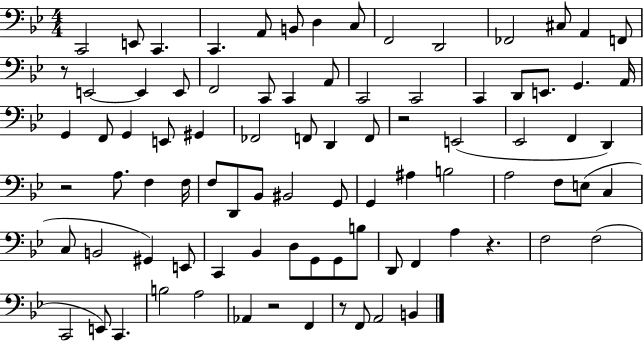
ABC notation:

X:1
T:
M:4/4
L:1/8
K:Bb clef=bass
C,,4 =E,, C,,3 | C,,3 A,, =B,, D,2 C, | F,,4 D,,4 | _F,,4 ^C, A,,2 =F,, |
z =E,,4- =E,,2 =E,, | F,,4 C,, C,,2 A,, | C,,4 C,,4 | C,,2 D,, =E,,3/2 G,,3 A,,/2 |
G,,2 F,, G,,2 =E,, ^G,,2 | _F,,4 =F,, D,,2 =F,, | z4 (=E,,4 | E,,4 F,,2 D,,2) |
z4 A,3/2 F,2 F,/2 | F, D,, B,, ^B,,4 G,, | G,,2 ^A,2 =B,4 | A,4 F, (=E, C,2 |
C, =B,,4 ^G,,2) =E,, | C,,2 B,,2 D, G,, G,, =B, | D,, F,,2 A,2 z3 | F,4 (F,4 |
C,,4 =E,,) C,,3 | =B,4 A,4 | _A,,2 z4 F,,2 | z F,, A,,4 =B,,2 |]